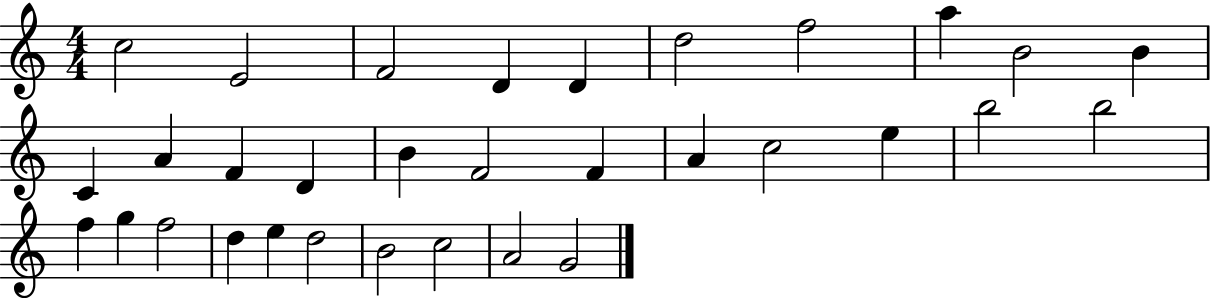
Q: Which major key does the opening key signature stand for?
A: C major